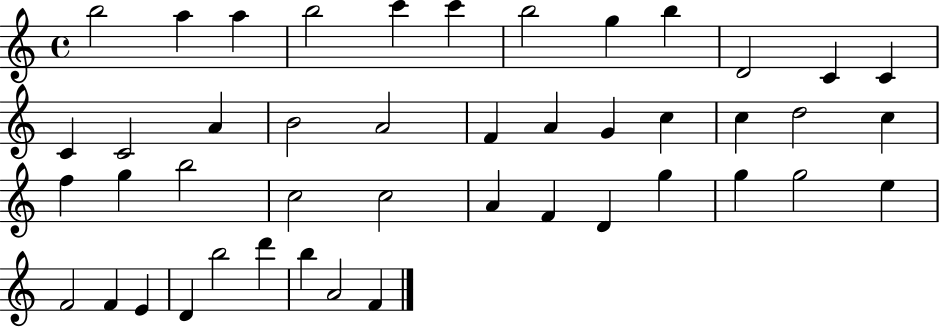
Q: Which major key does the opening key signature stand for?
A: C major